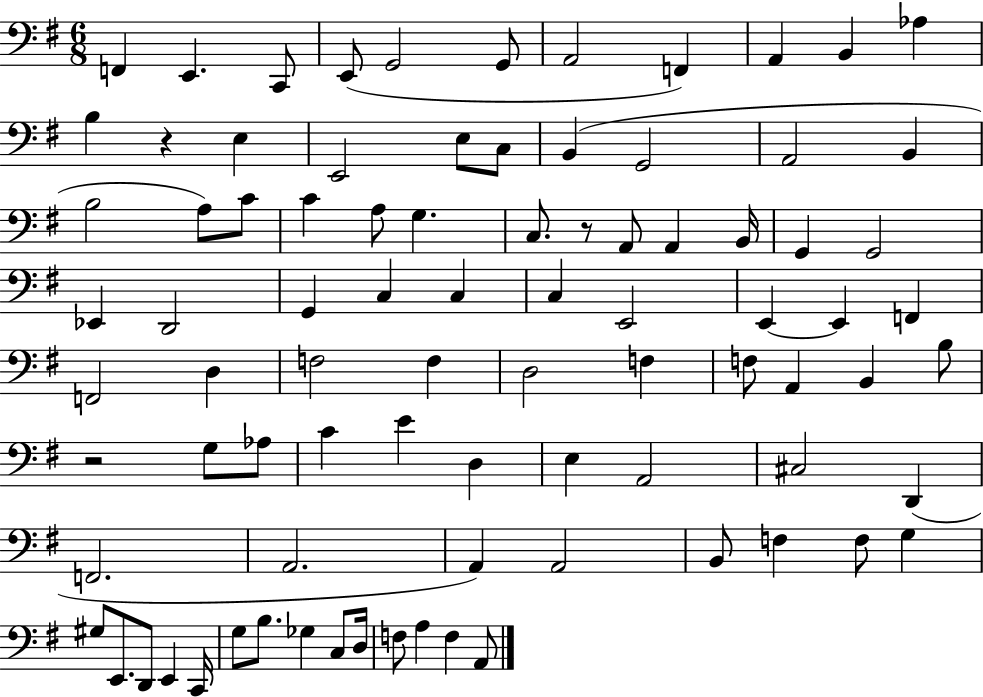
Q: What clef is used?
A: bass